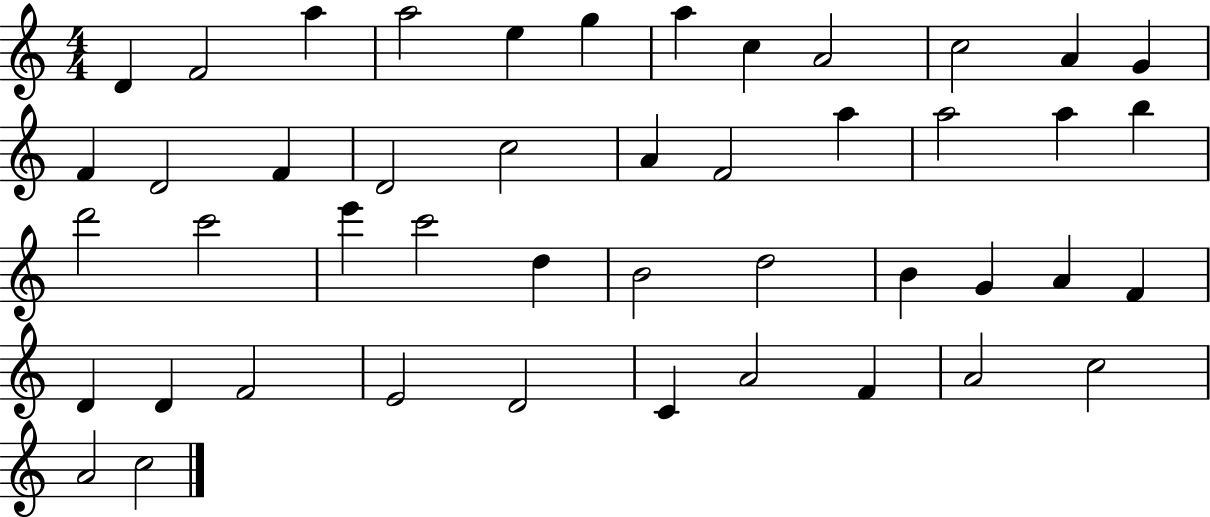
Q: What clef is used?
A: treble